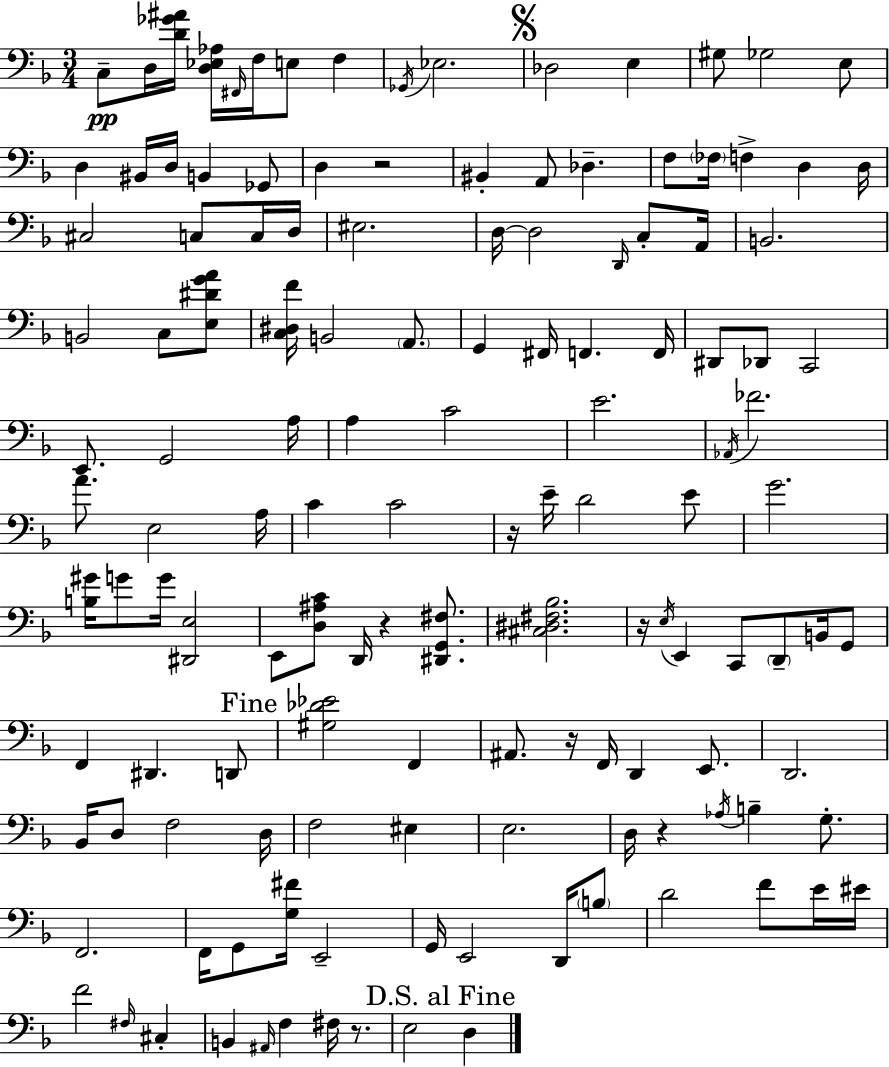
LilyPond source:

{
  \clef bass
  \numericTimeSignature
  \time 3/4
  \key f \major
  c8--\pp d16 <d' ges' ais'>16 <d ees aes>16 \grace { fis,16 } f16 e8 f4 | \acciaccatura { ges,16 } ees2. | \mark \markup { \musicglyph "scripts.segno" } des2 e4 | gis8 ges2 e8 | \break d4 bis,16 d16 b,4 ges,8 | d4 r2 | bis,4-. a,8 des4.-- | f8 \parenthesize fes16 f4-> d4 d16 | \break cis2 c8 c16 d16 | eis2. | d16~ d2 \grace { d,16 } c8-. a,16 | b,2. | \break b,2 c8 <e dis' g' a'>8 | <c dis f'>16 b,2 \parenthesize a,8. | g,4 fis,16 f,4. f,16 | dis,8 des,8 c,2 | \break e,8. g,2 a16 | a4 c'2 | e'2. | \acciaccatura { aes,16 } fes'2. | \break a'8. e2 a16 | c'4 c'2 | r16 e'16-- d'2 e'8 | g'2. | \break <b gis'>16 g'8 g'16 <dis, e>2 | e,8 <d ais c'>8 d,16 r4 <dis, g, fis>8. | <cis dis fis bes>2. | r16 \acciaccatura { e16 } e,4 c,8 \parenthesize d,8-- b,16 g,8 | \break f,4 dis,4. d,8 | \once \override Score.RehearsalMark.break-visibility = #begin-of-line-invisible \once \override Score.RehearsalMark.self-alignment-X = #RIGHT \mark "Fine" <gis des' ees'>2 f,4 | ais,8. r16 f,16 d,4 e,8. | d,2. | \break bes,16 d8 f2 d16 | f2 eis4 | e2. | d16 r4 \acciaccatura { aes16 } b4-- g8.-. | \break f,2. | f,16 g,8 <g fis'>16 e,2-- | g,16 e,2 d,16 \parenthesize b8 | d'2 f'8 e'16 eis'16 | \break f'2 \grace { fis16 } cis4-. | b,4 \grace { ais,16 } f4 fis16 r8. | e2 d4 | \once \override Score.RehearsalMark.break-visibility = #begin-of-line-invisible \once \override Score.RehearsalMark.self-alignment-X = #RIGHT \mark "D.S. al Fine" \bar "|."
}